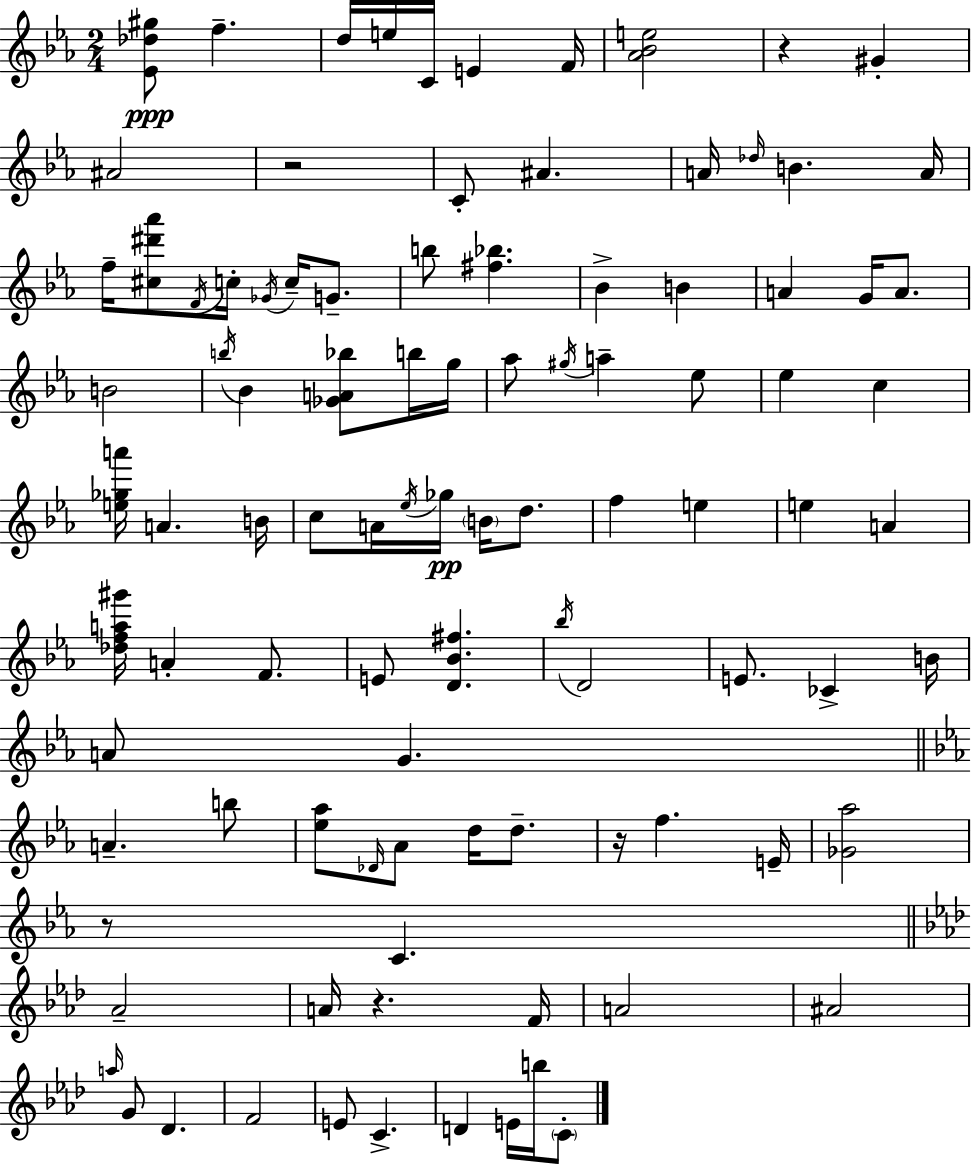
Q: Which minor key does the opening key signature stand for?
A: C minor